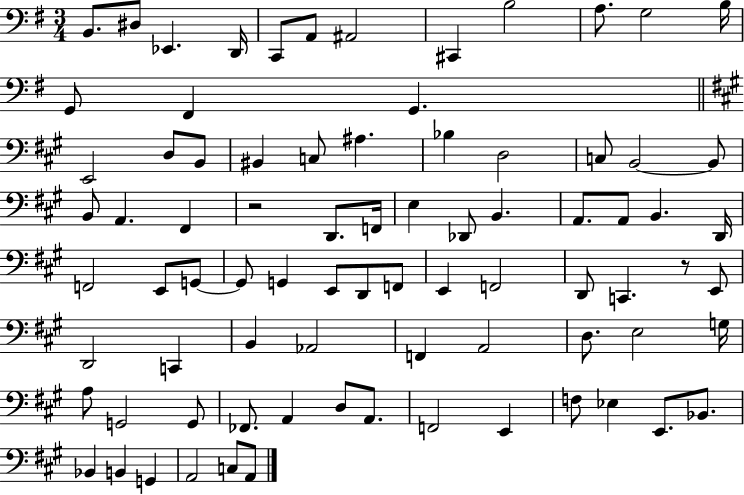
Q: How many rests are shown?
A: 2